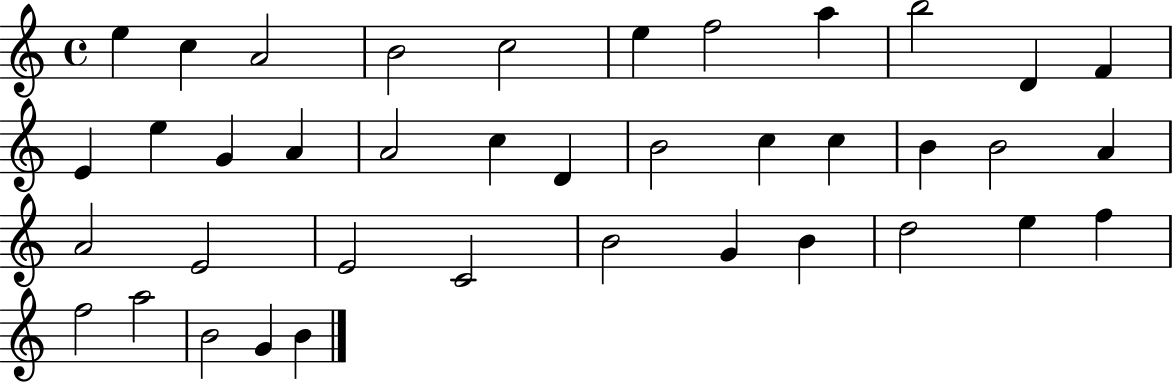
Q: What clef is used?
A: treble